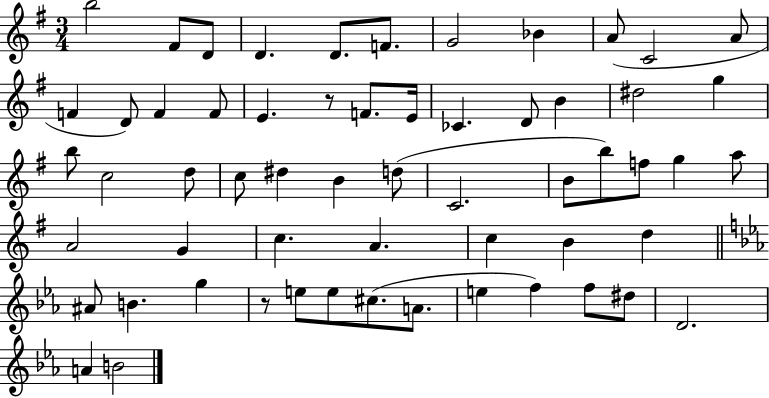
B5/h F#4/e D4/e D4/q. D4/e. F4/e. G4/h Bb4/q A4/e C4/h A4/e F4/q D4/e F4/q F4/e E4/q. R/e F4/e. E4/s Cb4/q. D4/e B4/q D#5/h G5/q B5/e C5/h D5/e C5/e D#5/q B4/q D5/e C4/h. B4/e B5/e F5/e G5/q A5/e A4/h G4/q C5/q. A4/q. C5/q B4/q D5/q A#4/e B4/q. G5/q R/e E5/e E5/e C#5/e. A4/e. E5/q F5/q F5/e D#5/e D4/h. A4/q B4/h